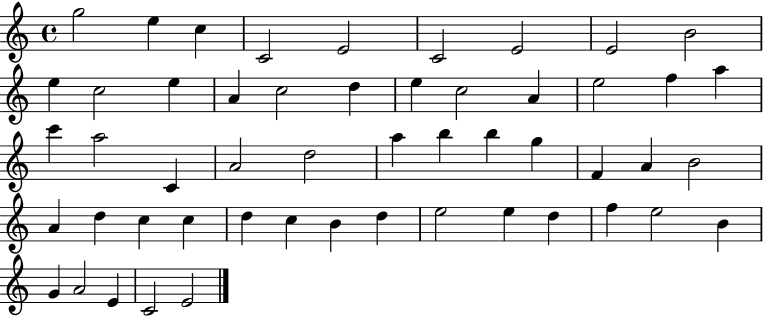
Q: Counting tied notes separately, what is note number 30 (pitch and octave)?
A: G5